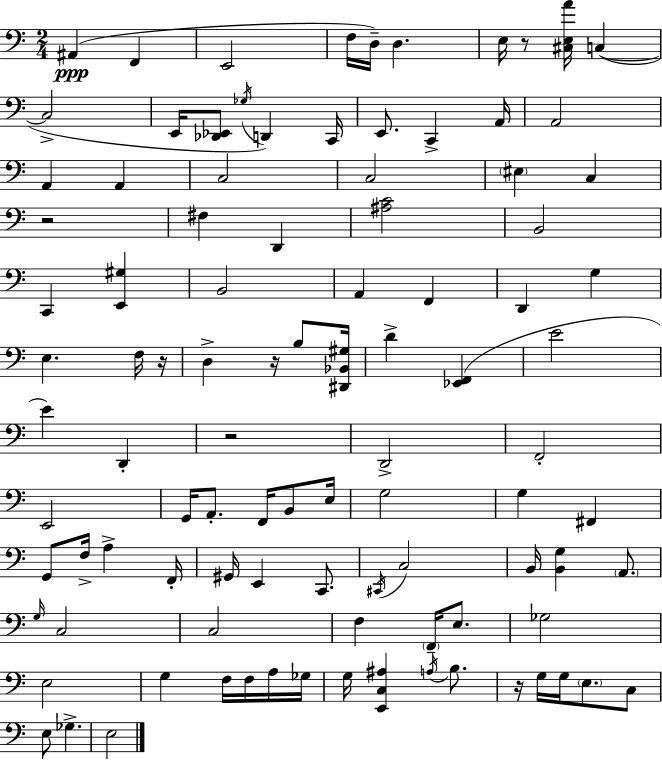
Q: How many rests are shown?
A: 6